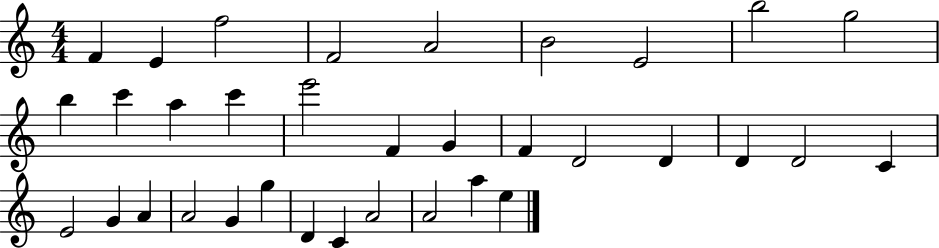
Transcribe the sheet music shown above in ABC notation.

X:1
T:
M:4/4
L:1/8
K:C
F2 E2 f4 | F4 A4 | B4 E4 | b4 g4 |
b2 c'2 a2 c'2 | e'4 F2 G2 | F2 D4 D2 | D2 D4 C2 |
E4 G2 A2 | A4 G2 g2 | D2 C2 A4 | A4 a2 e2 |]